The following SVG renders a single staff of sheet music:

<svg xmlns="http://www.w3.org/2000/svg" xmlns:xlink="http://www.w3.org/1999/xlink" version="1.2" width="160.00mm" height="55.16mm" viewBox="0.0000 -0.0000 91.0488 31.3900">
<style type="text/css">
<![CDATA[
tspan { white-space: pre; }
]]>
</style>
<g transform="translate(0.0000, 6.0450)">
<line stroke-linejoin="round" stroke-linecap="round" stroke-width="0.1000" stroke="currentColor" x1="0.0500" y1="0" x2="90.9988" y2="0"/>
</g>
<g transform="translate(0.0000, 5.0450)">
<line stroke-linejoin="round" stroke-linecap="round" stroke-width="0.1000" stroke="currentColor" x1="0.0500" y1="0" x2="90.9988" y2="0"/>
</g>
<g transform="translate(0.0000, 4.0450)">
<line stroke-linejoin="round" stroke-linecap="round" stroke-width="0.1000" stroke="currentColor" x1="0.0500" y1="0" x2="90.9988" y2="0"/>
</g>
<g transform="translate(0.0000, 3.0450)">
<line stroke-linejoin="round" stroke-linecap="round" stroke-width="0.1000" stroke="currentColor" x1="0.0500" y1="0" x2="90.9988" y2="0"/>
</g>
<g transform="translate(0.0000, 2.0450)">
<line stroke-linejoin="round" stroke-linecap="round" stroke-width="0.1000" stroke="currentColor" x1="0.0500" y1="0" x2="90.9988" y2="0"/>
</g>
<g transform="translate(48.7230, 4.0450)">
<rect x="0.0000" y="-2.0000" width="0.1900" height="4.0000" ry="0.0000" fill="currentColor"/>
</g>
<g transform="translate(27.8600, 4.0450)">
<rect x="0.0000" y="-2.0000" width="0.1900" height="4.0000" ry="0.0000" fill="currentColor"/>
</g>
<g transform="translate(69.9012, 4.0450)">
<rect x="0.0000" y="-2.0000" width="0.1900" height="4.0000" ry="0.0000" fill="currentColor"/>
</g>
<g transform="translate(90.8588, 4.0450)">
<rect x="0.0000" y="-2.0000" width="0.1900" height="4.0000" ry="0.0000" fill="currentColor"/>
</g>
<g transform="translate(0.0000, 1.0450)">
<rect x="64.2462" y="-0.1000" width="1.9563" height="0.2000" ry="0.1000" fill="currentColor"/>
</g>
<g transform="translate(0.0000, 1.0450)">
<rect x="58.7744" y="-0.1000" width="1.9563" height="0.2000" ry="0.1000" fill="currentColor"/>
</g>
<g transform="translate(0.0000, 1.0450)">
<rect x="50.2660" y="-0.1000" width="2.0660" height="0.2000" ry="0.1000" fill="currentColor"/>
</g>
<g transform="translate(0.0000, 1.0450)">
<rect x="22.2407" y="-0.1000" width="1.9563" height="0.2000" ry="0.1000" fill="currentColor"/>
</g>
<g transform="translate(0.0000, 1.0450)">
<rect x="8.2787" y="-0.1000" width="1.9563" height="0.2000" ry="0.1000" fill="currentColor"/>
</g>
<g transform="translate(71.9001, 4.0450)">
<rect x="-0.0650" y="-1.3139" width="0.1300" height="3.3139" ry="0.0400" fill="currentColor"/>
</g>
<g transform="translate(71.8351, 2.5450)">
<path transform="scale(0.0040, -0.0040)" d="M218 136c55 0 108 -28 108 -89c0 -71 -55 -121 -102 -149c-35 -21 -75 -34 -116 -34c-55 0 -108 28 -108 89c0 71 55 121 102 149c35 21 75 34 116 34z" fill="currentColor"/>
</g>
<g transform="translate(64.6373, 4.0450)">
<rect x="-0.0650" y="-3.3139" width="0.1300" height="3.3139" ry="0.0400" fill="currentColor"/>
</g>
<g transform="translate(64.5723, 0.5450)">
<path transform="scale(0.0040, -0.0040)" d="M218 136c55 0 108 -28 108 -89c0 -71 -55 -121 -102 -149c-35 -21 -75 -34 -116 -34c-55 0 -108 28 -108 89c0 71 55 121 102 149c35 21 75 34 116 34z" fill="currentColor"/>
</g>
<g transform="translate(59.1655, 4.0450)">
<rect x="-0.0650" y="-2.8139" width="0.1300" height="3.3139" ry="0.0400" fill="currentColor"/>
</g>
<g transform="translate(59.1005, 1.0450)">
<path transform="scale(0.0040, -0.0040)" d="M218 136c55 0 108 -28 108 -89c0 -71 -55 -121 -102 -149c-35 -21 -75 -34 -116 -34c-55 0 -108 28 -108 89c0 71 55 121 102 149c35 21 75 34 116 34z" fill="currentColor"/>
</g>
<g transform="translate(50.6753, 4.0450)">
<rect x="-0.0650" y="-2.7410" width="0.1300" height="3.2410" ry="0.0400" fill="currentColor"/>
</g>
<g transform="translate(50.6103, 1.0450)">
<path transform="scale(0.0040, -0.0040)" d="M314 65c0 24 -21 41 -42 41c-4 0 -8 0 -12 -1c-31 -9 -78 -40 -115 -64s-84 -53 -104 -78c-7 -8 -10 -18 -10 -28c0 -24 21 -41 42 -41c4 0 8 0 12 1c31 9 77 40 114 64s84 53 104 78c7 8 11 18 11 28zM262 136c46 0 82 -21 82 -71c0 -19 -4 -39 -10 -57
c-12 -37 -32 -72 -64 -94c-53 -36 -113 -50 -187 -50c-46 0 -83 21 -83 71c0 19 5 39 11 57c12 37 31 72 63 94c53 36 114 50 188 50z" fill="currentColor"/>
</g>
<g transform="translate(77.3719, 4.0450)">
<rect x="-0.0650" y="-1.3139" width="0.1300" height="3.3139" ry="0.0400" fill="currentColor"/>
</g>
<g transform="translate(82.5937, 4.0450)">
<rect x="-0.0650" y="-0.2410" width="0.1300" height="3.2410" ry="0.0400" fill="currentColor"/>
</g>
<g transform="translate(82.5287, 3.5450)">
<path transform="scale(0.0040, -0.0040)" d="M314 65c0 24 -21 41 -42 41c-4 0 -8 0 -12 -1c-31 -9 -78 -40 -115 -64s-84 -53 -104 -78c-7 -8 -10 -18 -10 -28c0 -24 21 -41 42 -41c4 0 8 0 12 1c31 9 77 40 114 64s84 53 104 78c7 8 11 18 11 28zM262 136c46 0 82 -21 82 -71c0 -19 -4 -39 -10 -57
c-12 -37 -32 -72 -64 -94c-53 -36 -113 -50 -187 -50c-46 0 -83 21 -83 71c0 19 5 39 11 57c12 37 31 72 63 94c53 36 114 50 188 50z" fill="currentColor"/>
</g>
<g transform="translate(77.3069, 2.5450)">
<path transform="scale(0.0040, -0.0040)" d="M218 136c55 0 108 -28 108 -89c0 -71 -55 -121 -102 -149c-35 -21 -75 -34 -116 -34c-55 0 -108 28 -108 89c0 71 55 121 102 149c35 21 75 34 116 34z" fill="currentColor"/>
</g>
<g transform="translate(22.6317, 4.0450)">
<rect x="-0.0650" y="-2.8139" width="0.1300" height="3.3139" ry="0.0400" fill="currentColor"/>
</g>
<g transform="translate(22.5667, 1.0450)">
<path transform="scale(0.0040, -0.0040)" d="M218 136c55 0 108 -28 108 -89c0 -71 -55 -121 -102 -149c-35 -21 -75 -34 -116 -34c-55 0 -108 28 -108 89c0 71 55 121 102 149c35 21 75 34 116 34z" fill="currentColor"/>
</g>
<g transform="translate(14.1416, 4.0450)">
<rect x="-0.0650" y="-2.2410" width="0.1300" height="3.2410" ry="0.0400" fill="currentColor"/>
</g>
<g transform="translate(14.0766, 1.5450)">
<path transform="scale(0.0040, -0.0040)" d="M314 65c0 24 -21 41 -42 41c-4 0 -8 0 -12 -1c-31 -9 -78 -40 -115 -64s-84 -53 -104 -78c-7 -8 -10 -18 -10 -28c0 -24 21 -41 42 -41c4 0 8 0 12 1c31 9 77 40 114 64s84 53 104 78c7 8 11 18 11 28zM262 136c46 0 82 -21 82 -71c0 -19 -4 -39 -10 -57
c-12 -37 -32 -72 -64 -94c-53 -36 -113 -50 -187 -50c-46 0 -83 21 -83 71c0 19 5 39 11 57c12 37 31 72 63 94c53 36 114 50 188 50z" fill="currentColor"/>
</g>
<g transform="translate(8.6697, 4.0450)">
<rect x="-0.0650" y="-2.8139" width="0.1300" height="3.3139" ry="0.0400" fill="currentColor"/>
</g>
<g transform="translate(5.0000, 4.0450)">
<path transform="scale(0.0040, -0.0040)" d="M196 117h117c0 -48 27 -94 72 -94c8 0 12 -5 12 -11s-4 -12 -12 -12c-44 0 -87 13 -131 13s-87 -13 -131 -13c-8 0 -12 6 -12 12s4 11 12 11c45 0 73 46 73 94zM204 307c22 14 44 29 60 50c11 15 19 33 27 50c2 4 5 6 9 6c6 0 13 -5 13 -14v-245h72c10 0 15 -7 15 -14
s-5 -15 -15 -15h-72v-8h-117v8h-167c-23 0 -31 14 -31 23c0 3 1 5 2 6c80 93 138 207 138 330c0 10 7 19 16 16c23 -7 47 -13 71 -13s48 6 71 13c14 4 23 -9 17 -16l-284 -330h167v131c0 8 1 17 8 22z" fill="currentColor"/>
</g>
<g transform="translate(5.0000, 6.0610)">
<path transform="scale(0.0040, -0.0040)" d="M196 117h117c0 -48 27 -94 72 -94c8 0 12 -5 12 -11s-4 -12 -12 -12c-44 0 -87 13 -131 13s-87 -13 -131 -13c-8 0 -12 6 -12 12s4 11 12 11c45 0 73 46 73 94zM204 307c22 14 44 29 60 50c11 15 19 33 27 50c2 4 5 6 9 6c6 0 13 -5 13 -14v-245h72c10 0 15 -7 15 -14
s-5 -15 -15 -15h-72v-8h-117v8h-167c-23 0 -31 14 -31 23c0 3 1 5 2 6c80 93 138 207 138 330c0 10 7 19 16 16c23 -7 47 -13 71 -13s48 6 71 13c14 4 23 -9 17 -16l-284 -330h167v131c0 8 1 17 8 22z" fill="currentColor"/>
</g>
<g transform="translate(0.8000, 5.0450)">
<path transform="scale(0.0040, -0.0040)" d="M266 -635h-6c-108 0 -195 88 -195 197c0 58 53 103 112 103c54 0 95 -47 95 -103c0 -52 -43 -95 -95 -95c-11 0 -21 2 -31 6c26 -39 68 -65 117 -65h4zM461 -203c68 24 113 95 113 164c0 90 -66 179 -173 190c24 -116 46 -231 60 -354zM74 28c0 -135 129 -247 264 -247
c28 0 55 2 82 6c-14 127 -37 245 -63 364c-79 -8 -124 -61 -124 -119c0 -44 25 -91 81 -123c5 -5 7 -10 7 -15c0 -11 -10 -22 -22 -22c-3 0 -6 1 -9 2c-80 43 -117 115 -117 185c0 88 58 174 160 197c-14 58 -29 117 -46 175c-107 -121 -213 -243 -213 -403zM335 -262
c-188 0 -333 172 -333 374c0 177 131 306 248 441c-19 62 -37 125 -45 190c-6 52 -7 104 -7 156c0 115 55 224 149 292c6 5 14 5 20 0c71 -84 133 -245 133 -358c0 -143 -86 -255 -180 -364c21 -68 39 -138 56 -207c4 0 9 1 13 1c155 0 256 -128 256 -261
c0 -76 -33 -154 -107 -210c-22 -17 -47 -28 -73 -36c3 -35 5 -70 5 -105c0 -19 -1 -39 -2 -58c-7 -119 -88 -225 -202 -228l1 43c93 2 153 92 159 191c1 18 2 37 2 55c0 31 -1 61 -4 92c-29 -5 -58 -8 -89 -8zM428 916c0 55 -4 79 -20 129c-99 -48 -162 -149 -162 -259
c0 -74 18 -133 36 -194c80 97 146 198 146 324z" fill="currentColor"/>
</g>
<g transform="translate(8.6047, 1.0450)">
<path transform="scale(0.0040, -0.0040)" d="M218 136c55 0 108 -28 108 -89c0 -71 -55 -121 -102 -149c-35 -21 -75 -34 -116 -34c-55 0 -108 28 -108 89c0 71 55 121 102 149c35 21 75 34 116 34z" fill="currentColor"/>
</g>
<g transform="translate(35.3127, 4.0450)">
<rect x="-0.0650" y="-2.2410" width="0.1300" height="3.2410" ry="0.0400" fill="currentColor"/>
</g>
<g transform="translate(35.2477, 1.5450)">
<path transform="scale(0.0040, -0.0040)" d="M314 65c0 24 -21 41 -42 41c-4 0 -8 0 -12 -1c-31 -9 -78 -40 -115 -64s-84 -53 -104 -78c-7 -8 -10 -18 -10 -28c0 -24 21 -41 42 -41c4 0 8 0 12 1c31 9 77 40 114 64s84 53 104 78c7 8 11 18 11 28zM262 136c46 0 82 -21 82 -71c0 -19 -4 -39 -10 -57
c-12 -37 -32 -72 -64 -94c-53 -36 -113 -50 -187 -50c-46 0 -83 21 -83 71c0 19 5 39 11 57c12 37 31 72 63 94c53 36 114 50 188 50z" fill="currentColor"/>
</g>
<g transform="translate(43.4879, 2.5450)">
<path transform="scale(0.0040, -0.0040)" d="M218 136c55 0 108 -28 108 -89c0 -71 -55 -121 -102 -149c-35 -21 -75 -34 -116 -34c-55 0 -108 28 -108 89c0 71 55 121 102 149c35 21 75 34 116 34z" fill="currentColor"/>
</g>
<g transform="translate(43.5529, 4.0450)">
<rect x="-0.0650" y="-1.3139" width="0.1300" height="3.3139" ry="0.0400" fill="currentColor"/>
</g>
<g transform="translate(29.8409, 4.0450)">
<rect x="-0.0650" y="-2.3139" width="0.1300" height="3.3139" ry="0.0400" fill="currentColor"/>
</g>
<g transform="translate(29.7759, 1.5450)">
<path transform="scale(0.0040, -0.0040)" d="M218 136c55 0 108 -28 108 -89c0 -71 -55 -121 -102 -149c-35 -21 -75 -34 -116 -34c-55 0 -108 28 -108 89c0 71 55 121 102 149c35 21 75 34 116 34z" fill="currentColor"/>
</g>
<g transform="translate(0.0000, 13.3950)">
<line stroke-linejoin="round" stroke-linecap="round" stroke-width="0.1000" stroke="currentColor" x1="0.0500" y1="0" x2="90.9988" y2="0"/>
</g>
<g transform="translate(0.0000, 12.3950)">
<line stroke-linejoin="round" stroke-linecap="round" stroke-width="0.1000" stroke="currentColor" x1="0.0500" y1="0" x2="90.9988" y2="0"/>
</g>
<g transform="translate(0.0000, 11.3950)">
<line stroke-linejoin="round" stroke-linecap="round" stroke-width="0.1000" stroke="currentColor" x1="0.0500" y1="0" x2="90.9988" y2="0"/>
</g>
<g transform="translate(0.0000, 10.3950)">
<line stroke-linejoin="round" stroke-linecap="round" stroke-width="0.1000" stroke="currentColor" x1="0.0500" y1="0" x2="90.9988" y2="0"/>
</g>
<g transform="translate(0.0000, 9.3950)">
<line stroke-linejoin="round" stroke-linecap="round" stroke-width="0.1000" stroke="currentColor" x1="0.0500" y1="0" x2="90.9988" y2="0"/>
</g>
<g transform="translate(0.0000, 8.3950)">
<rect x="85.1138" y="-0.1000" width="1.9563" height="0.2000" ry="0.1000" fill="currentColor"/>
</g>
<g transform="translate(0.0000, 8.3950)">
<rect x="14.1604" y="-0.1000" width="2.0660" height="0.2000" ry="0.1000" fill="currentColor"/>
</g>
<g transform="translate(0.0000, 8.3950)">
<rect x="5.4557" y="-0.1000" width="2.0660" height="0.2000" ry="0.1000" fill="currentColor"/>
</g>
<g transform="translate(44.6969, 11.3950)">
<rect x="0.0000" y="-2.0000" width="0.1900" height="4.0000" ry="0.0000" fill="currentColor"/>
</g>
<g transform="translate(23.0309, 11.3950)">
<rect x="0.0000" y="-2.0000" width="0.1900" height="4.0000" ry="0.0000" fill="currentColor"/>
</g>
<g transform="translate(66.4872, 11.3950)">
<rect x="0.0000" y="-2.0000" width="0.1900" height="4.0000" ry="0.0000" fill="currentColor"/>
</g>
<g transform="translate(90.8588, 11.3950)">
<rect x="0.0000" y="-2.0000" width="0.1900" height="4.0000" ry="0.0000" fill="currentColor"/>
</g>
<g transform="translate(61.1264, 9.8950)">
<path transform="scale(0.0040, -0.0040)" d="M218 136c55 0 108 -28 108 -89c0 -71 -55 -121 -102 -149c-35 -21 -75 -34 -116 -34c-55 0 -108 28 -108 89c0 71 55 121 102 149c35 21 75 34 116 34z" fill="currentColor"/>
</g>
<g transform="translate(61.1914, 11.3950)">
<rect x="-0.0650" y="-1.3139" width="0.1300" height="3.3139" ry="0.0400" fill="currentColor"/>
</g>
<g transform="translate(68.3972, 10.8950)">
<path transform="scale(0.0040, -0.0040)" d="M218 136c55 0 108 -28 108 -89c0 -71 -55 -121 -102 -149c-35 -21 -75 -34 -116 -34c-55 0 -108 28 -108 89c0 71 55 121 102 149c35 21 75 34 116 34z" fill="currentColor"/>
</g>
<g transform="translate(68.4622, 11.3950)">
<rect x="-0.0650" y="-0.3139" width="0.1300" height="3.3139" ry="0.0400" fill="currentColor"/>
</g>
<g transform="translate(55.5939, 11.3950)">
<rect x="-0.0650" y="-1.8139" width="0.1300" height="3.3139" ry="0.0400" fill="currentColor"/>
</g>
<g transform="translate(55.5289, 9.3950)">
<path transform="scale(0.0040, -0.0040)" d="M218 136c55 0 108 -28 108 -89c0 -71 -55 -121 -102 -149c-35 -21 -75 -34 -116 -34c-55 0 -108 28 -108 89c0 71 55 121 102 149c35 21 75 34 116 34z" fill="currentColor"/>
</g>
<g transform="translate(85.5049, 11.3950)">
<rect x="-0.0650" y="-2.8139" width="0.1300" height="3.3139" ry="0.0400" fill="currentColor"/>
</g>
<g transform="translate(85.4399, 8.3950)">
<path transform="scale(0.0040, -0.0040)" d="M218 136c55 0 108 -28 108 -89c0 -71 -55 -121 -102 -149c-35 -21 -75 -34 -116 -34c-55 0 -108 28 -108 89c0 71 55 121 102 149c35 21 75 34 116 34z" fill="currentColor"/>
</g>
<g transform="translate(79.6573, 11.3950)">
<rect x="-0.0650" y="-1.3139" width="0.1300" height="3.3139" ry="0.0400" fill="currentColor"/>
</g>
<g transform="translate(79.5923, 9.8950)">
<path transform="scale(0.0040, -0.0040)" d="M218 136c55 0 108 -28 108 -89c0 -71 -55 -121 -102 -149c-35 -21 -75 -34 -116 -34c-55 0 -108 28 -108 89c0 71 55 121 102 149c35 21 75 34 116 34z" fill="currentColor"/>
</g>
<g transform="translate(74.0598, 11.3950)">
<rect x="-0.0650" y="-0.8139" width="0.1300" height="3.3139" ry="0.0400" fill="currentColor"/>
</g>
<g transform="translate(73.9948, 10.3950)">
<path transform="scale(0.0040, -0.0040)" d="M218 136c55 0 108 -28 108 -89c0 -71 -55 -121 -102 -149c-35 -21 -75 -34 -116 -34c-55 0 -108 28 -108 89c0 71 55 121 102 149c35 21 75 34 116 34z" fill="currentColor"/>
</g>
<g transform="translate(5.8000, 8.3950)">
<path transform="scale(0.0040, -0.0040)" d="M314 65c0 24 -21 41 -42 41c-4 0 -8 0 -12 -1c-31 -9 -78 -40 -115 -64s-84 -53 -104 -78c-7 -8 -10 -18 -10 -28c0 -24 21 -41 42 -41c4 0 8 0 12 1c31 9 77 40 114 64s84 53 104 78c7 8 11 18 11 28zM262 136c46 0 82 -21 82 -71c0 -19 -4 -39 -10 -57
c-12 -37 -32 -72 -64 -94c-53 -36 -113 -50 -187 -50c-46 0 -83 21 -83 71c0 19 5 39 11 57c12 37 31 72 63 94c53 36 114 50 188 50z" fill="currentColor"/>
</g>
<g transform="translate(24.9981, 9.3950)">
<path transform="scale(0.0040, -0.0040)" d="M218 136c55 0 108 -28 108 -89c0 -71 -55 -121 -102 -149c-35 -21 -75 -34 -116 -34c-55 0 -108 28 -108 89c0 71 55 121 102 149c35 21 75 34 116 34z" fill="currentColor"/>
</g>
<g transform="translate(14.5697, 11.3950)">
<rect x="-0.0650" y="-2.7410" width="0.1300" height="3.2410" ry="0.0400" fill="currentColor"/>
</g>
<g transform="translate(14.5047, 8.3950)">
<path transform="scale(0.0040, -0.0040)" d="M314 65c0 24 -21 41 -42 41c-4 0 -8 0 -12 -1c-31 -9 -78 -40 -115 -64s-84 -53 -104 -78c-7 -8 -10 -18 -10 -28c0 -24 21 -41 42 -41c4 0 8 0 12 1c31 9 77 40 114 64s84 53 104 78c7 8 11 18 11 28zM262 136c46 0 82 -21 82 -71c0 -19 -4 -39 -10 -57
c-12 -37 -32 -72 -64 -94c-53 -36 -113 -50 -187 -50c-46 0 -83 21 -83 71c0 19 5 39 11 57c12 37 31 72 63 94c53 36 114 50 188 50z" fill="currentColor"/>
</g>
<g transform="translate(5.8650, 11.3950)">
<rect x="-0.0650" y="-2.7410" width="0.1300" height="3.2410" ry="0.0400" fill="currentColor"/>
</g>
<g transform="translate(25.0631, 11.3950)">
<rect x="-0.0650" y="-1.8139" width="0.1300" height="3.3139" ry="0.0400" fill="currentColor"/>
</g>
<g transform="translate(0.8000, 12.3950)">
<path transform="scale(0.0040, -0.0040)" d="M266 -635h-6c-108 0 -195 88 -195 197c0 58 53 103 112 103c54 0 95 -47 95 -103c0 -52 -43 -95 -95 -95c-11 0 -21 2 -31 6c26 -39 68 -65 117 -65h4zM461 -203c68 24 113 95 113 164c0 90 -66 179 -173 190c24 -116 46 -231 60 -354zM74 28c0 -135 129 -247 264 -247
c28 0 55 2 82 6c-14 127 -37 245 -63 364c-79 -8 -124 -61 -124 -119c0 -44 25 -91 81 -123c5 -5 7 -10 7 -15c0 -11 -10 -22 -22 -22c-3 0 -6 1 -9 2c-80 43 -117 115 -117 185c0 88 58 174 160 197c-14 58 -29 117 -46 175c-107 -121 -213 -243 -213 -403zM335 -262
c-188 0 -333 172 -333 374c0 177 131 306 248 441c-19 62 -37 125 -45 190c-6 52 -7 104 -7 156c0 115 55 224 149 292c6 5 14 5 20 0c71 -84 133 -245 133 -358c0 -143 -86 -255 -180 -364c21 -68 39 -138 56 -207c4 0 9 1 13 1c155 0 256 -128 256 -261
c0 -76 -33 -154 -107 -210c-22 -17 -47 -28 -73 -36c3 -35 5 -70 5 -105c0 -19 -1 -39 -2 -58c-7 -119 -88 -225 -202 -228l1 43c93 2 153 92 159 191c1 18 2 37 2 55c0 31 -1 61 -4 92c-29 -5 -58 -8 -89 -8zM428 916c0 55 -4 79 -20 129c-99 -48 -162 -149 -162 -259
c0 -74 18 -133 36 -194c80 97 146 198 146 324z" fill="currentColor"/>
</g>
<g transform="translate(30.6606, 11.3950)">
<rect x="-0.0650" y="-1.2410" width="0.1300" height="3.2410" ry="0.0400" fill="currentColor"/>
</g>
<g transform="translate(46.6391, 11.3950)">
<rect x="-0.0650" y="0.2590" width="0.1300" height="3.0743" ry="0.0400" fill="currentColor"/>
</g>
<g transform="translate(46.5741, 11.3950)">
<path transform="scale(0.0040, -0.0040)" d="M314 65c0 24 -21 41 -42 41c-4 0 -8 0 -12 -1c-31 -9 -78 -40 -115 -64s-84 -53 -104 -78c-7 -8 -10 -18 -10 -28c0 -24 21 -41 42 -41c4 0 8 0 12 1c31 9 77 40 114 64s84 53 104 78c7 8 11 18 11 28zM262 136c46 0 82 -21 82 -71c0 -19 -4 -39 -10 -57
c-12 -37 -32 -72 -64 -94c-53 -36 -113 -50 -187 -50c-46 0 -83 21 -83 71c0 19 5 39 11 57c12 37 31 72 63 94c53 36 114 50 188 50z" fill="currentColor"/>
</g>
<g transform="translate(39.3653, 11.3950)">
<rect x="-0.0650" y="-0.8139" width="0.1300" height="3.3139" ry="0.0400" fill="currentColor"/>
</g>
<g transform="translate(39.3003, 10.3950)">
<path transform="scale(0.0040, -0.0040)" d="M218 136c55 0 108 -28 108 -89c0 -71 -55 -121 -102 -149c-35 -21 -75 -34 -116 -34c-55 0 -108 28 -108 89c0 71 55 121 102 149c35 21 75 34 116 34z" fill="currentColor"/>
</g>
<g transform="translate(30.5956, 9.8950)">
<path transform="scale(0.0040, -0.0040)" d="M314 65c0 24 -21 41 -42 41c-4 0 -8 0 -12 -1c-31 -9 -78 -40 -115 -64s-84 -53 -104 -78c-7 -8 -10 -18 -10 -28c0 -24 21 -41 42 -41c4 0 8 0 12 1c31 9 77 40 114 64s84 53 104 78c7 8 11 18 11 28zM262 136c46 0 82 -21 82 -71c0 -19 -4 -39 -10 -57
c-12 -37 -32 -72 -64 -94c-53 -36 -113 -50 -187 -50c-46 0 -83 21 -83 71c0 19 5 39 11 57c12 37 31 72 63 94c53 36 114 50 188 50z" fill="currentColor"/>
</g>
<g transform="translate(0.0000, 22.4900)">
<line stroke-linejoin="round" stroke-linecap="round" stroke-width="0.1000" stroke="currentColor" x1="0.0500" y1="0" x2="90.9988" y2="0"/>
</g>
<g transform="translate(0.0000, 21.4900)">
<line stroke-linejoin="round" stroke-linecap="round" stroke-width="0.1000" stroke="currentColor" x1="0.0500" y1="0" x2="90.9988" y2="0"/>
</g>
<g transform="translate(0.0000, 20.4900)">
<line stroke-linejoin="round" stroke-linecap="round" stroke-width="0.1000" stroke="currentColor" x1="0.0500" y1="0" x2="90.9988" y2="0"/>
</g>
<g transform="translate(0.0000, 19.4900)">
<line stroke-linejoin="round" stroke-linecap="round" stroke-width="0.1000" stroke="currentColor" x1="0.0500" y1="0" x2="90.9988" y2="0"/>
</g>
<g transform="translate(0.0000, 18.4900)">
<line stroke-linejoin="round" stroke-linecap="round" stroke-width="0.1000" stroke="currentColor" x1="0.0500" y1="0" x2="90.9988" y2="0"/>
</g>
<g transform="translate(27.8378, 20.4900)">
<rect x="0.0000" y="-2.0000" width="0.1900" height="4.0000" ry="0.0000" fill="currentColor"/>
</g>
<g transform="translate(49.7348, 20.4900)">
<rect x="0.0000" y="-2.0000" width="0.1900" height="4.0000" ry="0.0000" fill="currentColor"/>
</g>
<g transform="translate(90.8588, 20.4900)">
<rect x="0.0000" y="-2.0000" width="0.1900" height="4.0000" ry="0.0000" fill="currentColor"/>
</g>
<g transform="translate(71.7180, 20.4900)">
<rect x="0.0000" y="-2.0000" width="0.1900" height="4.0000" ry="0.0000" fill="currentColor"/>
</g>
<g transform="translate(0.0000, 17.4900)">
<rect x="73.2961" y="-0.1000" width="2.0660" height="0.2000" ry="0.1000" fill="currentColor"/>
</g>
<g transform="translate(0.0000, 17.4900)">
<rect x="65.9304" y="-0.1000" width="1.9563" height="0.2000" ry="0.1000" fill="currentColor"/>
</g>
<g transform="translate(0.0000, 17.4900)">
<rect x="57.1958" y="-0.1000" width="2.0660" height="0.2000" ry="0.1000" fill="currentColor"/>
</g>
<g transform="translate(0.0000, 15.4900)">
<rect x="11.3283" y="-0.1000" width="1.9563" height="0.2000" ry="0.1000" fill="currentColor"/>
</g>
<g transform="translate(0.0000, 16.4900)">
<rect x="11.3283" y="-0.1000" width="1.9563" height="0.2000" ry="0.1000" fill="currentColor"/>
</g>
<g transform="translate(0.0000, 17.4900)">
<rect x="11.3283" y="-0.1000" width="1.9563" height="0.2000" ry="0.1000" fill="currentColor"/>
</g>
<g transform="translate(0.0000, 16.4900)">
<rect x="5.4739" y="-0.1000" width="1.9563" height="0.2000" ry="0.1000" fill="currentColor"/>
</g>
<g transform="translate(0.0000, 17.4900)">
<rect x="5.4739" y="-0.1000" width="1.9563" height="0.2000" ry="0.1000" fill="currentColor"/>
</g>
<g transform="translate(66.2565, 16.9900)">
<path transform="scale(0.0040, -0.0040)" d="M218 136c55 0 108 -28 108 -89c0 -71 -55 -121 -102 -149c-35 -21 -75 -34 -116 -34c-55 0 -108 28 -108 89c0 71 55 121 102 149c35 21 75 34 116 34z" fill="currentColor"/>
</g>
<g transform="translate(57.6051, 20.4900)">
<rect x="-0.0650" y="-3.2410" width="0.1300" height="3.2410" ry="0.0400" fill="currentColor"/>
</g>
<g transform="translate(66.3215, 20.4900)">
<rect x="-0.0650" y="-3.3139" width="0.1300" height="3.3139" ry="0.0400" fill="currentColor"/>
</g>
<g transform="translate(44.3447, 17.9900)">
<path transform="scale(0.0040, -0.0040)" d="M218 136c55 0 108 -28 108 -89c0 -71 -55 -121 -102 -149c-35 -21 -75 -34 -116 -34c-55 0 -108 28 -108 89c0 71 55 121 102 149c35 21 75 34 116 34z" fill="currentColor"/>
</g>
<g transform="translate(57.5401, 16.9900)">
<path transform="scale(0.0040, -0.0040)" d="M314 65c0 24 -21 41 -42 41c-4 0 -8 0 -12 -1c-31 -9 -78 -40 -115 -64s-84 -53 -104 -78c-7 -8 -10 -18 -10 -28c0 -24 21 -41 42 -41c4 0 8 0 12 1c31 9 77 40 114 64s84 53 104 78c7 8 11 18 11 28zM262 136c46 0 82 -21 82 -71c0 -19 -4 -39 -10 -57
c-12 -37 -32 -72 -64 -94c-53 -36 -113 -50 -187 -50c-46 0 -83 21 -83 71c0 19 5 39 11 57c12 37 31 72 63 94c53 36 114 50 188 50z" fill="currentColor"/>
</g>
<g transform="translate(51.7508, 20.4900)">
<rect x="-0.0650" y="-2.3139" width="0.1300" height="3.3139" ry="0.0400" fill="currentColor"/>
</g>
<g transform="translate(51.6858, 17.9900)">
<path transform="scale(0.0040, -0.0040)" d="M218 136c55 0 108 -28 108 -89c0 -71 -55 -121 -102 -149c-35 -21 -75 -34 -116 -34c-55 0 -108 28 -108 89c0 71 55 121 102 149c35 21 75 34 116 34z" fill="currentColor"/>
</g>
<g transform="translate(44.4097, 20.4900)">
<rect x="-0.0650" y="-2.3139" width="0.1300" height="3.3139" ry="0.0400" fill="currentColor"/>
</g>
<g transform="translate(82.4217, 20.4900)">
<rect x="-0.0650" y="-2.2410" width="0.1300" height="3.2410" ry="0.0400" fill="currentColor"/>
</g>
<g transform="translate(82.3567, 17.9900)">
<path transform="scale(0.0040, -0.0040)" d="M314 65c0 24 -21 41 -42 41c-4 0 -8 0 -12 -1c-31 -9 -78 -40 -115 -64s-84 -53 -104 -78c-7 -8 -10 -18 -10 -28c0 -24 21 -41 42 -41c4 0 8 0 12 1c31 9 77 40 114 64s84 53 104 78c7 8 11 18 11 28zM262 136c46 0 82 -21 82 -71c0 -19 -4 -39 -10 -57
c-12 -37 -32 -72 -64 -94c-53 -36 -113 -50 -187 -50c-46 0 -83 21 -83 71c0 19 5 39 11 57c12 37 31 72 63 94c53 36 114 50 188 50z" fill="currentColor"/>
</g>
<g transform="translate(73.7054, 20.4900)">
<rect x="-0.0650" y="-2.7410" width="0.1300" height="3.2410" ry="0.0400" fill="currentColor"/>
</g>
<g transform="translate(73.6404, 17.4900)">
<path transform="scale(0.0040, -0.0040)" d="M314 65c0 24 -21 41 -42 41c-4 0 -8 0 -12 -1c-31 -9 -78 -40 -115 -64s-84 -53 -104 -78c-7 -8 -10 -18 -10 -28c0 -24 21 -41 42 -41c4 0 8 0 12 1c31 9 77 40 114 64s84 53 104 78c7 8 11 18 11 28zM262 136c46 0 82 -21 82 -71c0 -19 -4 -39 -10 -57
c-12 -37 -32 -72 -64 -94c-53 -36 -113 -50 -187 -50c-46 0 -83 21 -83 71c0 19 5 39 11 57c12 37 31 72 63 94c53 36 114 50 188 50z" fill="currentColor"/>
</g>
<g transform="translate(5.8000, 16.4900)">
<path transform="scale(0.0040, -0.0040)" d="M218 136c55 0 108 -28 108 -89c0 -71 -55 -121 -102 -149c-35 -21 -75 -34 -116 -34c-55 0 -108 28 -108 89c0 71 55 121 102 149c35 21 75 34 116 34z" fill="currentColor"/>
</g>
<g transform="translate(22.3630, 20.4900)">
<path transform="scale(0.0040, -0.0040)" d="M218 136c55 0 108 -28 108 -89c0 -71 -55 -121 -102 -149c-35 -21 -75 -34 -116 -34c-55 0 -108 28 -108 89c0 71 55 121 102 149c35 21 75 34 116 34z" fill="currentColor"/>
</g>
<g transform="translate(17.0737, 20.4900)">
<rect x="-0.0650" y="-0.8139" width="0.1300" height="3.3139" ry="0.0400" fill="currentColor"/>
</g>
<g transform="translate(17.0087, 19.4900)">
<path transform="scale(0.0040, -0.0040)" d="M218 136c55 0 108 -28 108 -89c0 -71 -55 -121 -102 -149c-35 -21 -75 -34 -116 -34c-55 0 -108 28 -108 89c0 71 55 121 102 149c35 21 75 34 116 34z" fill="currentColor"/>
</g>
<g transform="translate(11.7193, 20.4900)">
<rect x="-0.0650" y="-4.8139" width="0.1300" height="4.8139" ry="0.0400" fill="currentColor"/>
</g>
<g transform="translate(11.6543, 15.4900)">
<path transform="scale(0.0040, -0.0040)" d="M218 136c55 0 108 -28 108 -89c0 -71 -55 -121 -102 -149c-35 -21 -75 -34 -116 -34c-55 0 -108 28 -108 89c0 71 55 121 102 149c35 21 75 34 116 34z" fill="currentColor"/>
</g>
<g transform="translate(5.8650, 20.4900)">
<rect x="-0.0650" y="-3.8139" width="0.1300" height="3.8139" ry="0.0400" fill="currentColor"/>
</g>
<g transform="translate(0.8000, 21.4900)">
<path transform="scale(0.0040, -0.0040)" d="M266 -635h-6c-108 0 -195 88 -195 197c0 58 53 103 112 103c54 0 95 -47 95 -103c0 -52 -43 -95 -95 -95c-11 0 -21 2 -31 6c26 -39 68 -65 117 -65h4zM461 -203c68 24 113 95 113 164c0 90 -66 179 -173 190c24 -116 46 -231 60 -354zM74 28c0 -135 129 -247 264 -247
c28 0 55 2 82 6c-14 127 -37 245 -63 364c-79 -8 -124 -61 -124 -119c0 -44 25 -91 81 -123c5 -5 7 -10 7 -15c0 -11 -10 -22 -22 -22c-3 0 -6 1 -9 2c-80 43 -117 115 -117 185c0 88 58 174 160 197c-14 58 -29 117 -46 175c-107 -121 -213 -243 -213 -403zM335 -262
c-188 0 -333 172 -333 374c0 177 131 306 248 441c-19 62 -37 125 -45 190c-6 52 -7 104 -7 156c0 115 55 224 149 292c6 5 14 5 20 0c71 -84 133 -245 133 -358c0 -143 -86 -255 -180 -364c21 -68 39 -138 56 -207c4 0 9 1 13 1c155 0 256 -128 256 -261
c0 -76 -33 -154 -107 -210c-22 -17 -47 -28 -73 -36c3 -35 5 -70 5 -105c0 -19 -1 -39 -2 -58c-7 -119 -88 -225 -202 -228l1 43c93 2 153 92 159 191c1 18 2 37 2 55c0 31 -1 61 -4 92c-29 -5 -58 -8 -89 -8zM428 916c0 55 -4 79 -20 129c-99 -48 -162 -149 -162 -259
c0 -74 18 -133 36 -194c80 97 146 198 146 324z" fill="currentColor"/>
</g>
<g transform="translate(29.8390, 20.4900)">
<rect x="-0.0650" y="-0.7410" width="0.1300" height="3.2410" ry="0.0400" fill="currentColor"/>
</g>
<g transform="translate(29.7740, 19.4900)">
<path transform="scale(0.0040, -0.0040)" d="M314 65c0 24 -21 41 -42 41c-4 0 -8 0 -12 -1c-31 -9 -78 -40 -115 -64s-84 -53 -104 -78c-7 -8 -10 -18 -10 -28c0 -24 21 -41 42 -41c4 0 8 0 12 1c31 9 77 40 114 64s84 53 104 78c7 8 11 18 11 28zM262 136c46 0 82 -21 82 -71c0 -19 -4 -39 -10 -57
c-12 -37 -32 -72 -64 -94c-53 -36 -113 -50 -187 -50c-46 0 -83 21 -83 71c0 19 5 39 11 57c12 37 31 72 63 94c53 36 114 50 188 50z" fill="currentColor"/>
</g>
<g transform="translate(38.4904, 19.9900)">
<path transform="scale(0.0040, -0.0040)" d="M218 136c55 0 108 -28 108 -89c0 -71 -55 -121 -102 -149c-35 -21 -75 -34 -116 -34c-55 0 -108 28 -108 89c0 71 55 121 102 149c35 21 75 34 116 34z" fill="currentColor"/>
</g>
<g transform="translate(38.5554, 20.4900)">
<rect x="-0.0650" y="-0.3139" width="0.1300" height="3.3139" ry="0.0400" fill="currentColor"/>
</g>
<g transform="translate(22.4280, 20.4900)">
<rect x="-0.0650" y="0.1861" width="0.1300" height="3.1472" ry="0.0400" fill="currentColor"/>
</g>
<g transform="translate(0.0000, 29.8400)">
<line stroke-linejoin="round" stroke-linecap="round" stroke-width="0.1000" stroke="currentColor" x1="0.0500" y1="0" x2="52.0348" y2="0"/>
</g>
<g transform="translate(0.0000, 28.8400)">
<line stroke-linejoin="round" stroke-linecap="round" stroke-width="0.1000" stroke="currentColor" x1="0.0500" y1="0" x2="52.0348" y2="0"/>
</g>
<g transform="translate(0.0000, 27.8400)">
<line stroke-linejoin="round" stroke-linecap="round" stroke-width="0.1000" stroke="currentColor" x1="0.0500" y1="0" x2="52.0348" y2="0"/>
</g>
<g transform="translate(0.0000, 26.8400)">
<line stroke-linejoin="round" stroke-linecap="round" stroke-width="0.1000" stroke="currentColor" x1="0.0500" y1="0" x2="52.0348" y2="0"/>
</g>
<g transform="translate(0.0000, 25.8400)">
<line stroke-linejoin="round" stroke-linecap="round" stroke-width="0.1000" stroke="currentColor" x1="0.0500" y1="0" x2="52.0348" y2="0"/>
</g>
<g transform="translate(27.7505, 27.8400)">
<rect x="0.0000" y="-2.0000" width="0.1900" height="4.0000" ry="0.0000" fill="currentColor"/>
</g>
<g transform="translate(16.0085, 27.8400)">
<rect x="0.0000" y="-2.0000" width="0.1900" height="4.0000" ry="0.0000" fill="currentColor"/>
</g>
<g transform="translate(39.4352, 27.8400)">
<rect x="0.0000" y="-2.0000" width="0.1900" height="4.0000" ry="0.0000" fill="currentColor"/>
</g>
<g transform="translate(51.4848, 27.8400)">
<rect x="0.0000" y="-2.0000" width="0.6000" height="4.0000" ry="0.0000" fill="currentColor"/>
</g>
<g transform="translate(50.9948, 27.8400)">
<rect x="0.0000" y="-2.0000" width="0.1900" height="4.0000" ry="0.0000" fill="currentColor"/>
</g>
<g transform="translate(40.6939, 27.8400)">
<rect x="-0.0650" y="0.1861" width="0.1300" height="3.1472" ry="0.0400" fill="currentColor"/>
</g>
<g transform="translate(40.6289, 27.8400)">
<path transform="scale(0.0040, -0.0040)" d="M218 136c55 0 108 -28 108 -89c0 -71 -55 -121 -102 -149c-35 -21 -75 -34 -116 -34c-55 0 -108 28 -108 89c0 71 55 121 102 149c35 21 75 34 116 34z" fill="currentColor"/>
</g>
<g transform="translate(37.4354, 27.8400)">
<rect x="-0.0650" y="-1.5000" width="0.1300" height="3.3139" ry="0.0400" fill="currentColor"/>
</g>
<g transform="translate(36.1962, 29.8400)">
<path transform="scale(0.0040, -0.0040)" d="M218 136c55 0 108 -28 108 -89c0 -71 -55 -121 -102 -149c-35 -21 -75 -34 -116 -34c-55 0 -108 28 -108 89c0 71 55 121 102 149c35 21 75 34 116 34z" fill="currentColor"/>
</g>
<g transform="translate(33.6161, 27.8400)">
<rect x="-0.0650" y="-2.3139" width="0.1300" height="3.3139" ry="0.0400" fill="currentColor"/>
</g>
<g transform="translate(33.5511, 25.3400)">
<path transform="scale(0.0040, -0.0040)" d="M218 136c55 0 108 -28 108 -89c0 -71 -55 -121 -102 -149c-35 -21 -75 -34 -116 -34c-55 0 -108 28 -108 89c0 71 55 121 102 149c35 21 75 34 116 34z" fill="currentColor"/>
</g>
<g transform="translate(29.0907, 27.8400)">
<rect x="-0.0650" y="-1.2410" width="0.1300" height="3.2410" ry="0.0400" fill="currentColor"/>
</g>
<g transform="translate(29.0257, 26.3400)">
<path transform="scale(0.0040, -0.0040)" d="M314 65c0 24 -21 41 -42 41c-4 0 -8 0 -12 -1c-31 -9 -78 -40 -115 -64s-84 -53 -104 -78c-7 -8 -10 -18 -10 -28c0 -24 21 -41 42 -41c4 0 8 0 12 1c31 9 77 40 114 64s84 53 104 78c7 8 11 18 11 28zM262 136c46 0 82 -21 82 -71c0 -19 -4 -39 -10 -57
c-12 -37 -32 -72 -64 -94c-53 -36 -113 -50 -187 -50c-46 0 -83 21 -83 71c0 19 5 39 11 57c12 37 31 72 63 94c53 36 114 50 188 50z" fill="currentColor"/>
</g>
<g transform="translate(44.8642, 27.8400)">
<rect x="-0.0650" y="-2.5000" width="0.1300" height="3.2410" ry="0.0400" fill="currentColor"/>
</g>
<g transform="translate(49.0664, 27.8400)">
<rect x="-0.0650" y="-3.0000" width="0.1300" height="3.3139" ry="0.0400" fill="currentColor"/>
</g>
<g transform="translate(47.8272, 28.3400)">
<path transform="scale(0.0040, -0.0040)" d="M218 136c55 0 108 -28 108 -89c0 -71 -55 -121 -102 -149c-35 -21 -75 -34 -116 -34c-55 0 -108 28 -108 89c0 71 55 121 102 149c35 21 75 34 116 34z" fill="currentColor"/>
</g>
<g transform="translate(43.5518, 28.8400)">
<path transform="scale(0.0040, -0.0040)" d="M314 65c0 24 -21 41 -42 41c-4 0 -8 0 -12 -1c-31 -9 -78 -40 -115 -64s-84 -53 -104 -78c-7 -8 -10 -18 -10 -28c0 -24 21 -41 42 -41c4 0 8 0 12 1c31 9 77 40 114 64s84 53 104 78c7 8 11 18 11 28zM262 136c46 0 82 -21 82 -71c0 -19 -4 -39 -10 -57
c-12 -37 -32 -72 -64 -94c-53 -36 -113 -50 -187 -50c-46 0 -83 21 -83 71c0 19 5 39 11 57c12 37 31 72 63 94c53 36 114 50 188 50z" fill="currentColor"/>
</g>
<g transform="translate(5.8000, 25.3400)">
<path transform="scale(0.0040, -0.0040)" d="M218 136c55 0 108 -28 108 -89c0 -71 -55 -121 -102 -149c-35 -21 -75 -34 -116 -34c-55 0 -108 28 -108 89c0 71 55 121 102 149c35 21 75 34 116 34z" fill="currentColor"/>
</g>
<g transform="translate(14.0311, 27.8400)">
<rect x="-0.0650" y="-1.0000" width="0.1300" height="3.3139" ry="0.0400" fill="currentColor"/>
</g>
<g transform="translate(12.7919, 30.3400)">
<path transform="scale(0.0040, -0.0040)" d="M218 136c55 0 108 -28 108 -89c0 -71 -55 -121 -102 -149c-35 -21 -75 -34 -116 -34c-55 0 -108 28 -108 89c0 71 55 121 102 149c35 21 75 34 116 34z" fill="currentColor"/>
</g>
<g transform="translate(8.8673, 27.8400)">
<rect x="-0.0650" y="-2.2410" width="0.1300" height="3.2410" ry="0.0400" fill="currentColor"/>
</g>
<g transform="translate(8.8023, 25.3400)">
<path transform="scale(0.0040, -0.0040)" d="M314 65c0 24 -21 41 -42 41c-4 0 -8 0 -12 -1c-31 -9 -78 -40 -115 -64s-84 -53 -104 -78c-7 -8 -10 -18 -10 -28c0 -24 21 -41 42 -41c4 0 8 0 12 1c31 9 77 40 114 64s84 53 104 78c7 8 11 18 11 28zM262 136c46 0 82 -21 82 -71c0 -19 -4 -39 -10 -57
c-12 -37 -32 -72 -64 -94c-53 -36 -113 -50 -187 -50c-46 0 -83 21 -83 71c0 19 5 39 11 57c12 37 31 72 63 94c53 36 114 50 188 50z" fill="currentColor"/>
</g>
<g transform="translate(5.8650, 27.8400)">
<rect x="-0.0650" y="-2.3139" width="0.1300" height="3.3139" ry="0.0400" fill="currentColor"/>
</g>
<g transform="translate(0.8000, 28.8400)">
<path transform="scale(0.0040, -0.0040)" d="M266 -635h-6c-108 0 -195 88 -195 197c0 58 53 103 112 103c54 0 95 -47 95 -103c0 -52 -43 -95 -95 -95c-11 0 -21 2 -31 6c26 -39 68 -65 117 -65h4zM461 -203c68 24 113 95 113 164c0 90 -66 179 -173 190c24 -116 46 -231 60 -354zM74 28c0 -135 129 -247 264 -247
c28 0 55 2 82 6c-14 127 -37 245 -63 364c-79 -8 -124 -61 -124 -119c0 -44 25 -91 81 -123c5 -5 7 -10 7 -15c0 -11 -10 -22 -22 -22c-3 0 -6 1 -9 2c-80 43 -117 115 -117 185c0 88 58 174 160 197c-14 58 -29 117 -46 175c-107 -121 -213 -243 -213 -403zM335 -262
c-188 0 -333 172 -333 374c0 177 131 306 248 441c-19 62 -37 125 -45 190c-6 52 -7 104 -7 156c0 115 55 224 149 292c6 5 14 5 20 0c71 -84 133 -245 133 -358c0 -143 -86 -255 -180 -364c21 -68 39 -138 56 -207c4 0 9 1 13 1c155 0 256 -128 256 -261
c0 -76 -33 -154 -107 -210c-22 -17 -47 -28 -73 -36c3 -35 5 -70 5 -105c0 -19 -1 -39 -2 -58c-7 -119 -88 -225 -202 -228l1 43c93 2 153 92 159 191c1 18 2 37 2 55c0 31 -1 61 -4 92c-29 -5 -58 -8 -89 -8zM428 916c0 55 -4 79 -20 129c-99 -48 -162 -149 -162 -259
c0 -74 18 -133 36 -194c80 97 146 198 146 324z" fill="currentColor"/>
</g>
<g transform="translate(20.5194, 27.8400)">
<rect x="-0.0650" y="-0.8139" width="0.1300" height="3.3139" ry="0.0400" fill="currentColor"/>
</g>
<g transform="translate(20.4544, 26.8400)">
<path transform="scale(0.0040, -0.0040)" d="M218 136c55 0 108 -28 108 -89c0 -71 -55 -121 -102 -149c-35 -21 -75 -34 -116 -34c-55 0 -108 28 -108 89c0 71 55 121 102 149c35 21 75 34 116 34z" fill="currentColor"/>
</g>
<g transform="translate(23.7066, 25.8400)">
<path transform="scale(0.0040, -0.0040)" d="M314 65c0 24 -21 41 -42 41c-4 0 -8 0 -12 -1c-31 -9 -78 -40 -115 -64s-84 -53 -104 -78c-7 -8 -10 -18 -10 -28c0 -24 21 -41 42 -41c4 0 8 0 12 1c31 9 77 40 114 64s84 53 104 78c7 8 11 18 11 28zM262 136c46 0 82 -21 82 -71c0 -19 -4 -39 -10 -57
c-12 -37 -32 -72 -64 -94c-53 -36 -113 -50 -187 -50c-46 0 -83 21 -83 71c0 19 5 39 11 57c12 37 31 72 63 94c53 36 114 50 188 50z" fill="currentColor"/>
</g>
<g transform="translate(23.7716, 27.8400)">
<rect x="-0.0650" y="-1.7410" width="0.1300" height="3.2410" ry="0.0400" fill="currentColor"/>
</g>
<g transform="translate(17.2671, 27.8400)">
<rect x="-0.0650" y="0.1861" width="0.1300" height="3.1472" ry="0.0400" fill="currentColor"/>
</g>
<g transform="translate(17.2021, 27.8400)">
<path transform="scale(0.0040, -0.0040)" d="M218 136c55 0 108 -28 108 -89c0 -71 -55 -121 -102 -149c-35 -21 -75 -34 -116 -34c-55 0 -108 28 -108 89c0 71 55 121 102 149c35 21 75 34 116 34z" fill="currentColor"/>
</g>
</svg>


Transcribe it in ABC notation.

X:1
T:
M:4/4
L:1/8
K:C
a2 g4 a2 | g2 g4 e2 | a4 a2 b2 | e2 e2 c4 |
a4 a4 | f2 e4 d2 | B4 f2 e2 | c2 d2 e2 a2 |
c'2 e'2 d2 B2 | d4 c2 g2 | g2 b4 b2 | a4 g4 |
g2 g4 D2 | B2 d2 f4 | e4 g2 E2 | B2 G4 A2 |]